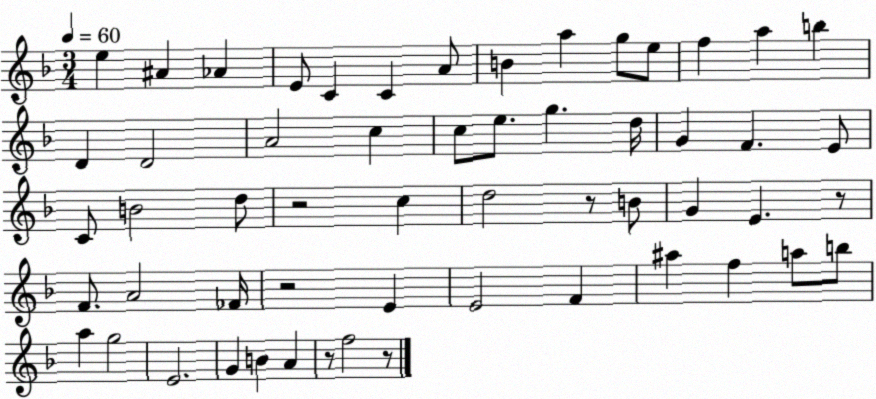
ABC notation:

X:1
T:
M:3/4
L:1/8
Q:1/4=60
K:F
e2 ^A2 _A2 | E C2 C2 A | =B2 a2 g e | f2 a2 =b2 |
D2 D4 | A4 c2 | c e3/2 g3 d/2 | G2 F3 E |
C =B4 d | z4 c2 | d4 z =B | G2 E3 z |
F3/2 A4 _F/2 | z4 E2 | E4 F2 | ^a2 f2 =a =b |
a2 g4 | E6 | G2 =B2 A2 | z f4 z |]